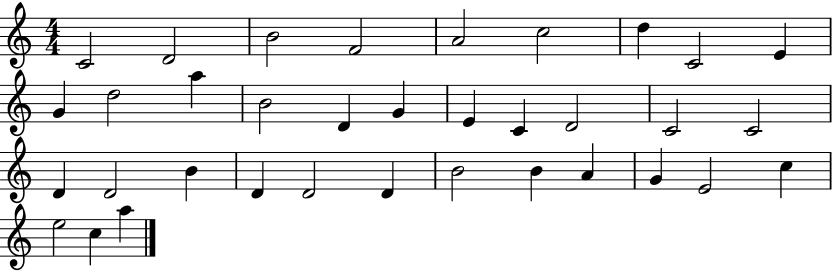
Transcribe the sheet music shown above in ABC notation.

X:1
T:
M:4/4
L:1/8
K:C
C4 D4 | B4 F4 | A4 c4 | d2 C4 E2 |
G2 d4 a2 | B4 D2 G2 | E2 C2 D4 | C4 C4 |
D2 D4 B2 | D2 D4 D2 | B4 B2 A2 | G2 E4 c2 |
e4 c2 a2 |]